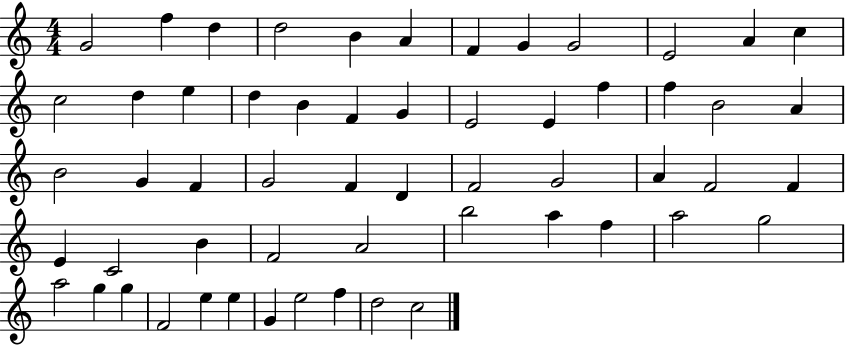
X:1
T:
M:4/4
L:1/8
K:C
G4 f2 d2 | d4 B2 A2 | F2 G2 G4 | E4 A2 c2 |
c4 d2 e2 | d2 B2 F2 G2 | E4 E2 f2 | f2 B4 A2 |
B4 G2 F2 | G4 F2 D2 | F4 G4 | A2 F4 F2 |
E2 C4 B2 | F4 A4 | b4 a2 f2 | a4 g4 |
a4 g2 g2 | F4 e2 e2 | G2 e4 f2 | d4 c4 |]